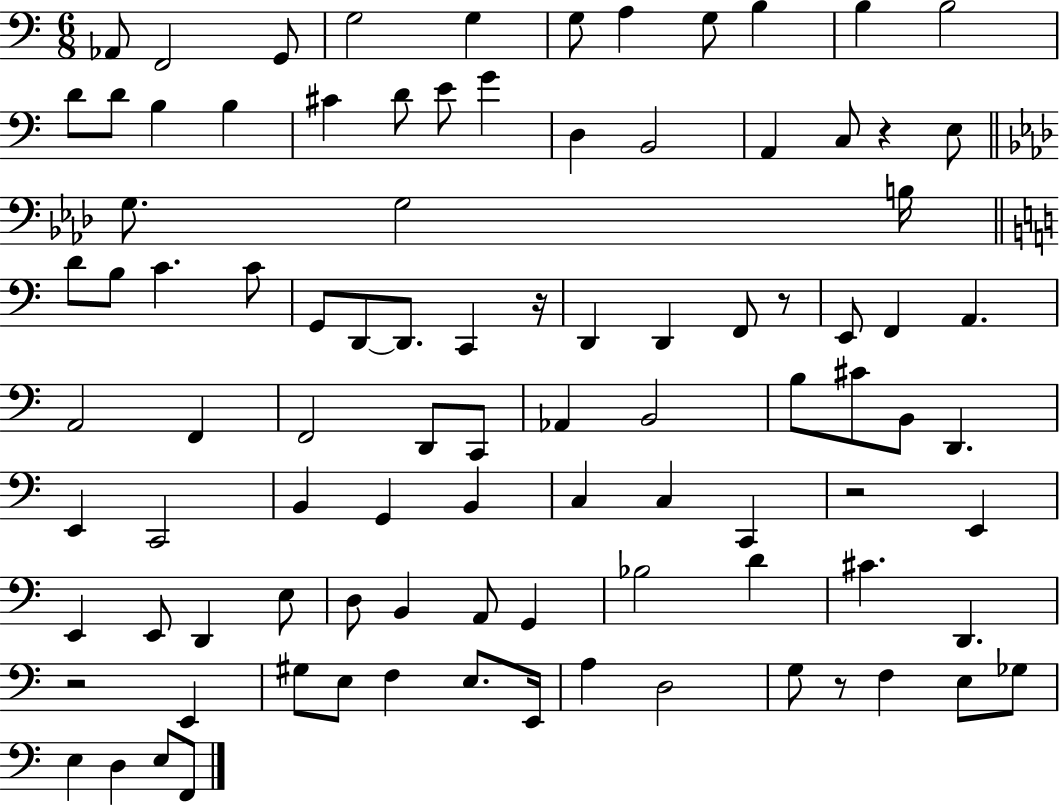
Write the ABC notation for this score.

X:1
T:
M:6/8
L:1/8
K:C clef=bass
_A,, F,,4 G,, | G,4 G,2 | G, A,2 G, B,2 | B,2 B,4 |
D D B,2 B,2 | ^C2 D E G2 | D,2 B,,4 | A,,2 C, z2 E, ||
K:Ab clef=bass
G,3/2 G,4 =B,/2 ||
K:Am clef=bass
D B, C3 C | G,, D,,- D,,3/2 C,,2 z/2 | D,,2 D,,2 F,, z | E,, F,,2 A,,3 |
A,,4 F,,2 | F,,4 D,, C,, | _A,,2 B,,4 | B, ^C B,, D,,3 |
E,,2 C,,4 | B,,2 G,,2 B,,2 | C,2 C,2 C,,2 | z4 E,,2 |
E,,2 E,, D,,2 E, | D, B,,2 A,, G,,2 | _B,4 D2 | ^C3 D,,3 |
z4 E,,2 | ^G, E, F,2 E,3/2 E,,/2 | A,2 D,4 | G, z F,2 E, _G, |
E,2 D,2 E, F,, |]